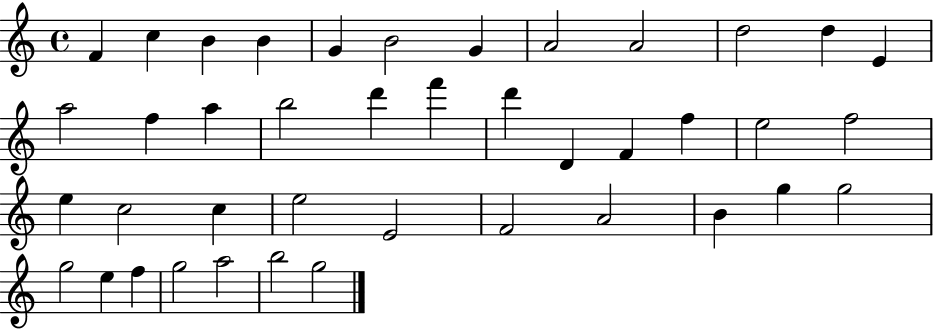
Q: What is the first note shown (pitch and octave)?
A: F4